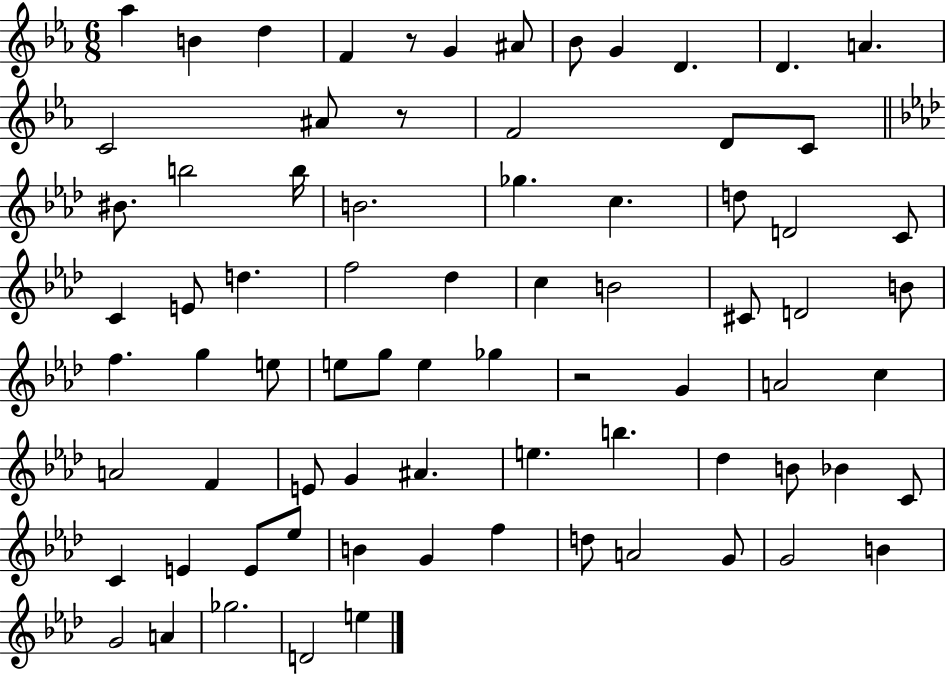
Ab5/q B4/q D5/q F4/q R/e G4/q A#4/e Bb4/e G4/q D4/q. D4/q. A4/q. C4/h A#4/e R/e F4/h D4/e C4/e B#4/e. B5/h B5/s B4/h. Gb5/q. C5/q. D5/e D4/h C4/e C4/q E4/e D5/q. F5/h Db5/q C5/q B4/h C#4/e D4/h B4/e F5/q. G5/q E5/e E5/e G5/e E5/q Gb5/q R/h G4/q A4/h C5/q A4/h F4/q E4/e G4/q A#4/q. E5/q. B5/q. Db5/q B4/e Bb4/q C4/e C4/q E4/q E4/e Eb5/e B4/q G4/q F5/q D5/e A4/h G4/e G4/h B4/q G4/h A4/q Gb5/h. D4/h E5/q